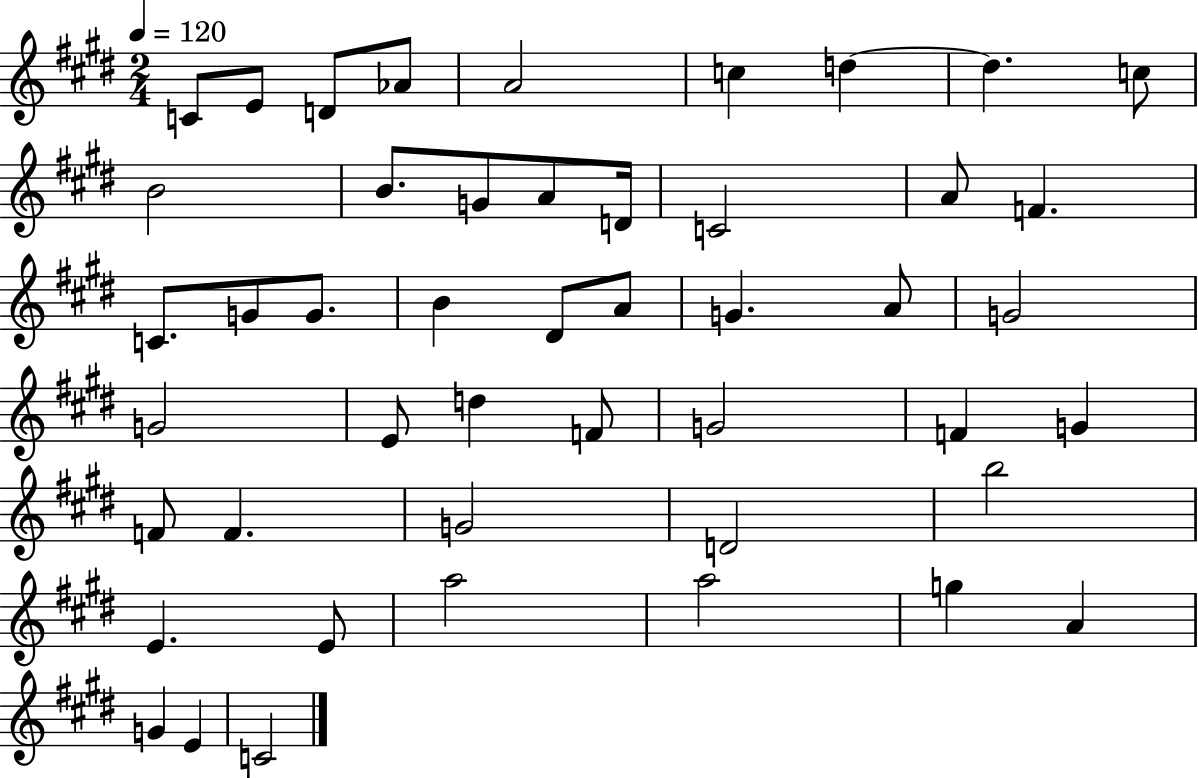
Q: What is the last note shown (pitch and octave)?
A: C4